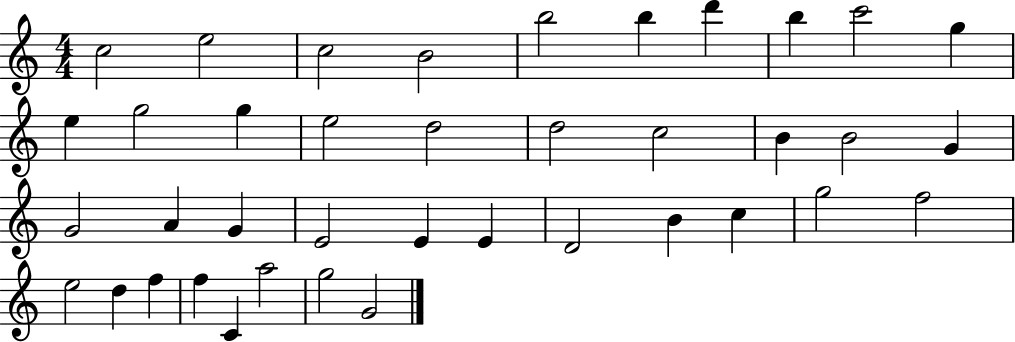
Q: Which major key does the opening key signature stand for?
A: C major